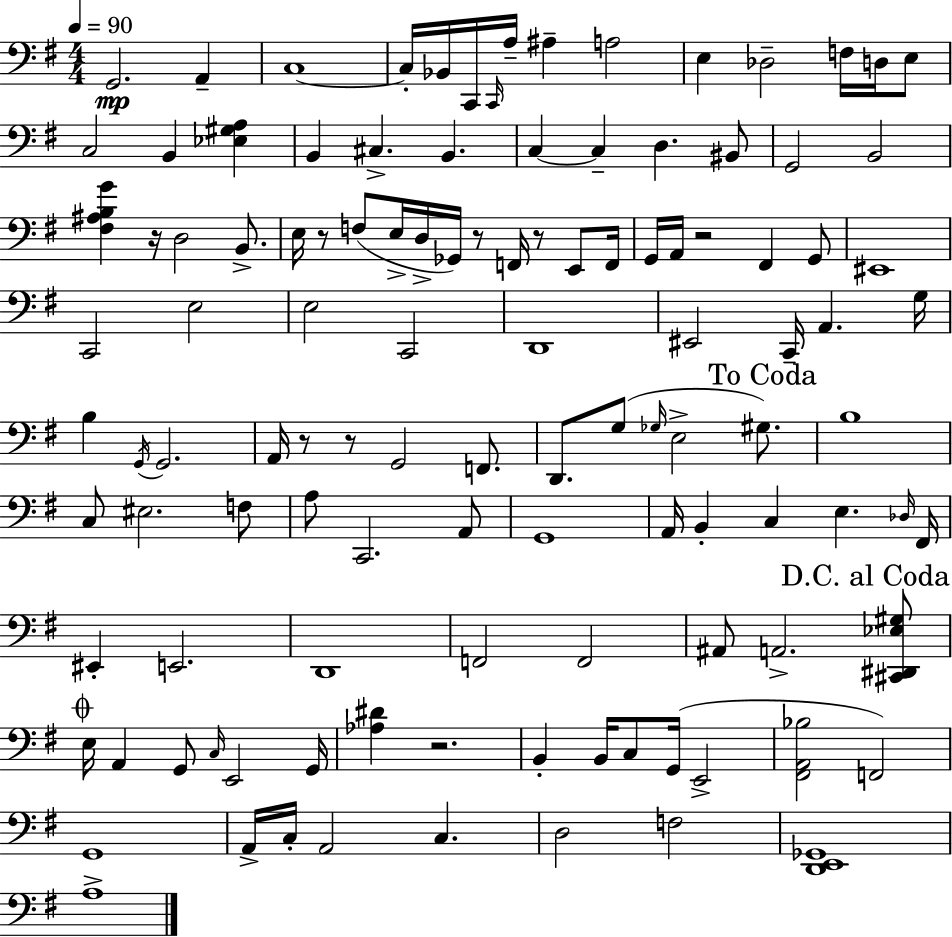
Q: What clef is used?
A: bass